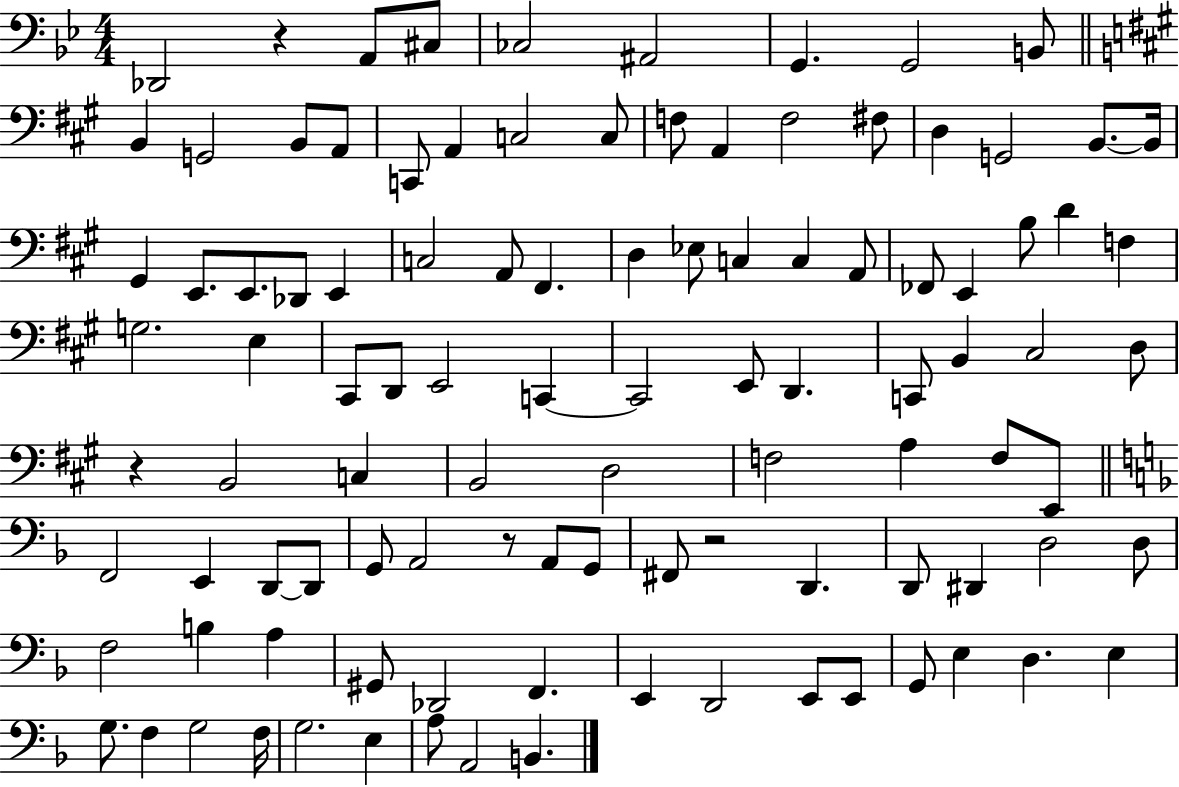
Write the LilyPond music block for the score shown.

{
  \clef bass
  \numericTimeSignature
  \time 4/4
  \key bes \major
  des,2 r4 a,8 cis8 | ces2 ais,2 | g,4. g,2 b,8 | \bar "||" \break \key a \major b,4 g,2 b,8 a,8 | c,8 a,4 c2 c8 | f8 a,4 f2 fis8 | d4 g,2 b,8.~ b,16 | \break gis,4 e,8. e,8. des,8 e,4 | c2 a,8 fis,4. | d4 ees8 c4 c4 a,8 | fes,8 e,4 b8 d'4 f4 | \break g2. e4 | cis,8 d,8 e,2 c,4~ | c,2 e,8 d,4. | c,8 b,4 cis2 d8 | \break r4 b,2 c4 | b,2 d2 | f2 a4 f8 e,8 | \bar "||" \break \key d \minor f,2 e,4 d,8~ d,8 | g,8 a,2 r8 a,8 g,8 | fis,8 r2 d,4. | d,8 dis,4 d2 d8 | \break f2 b4 a4 | gis,8 des,2 f,4. | e,4 d,2 e,8 e,8 | g,8 e4 d4. e4 | \break g8. f4 g2 f16 | g2. e4 | a8 a,2 b,4. | \bar "|."
}